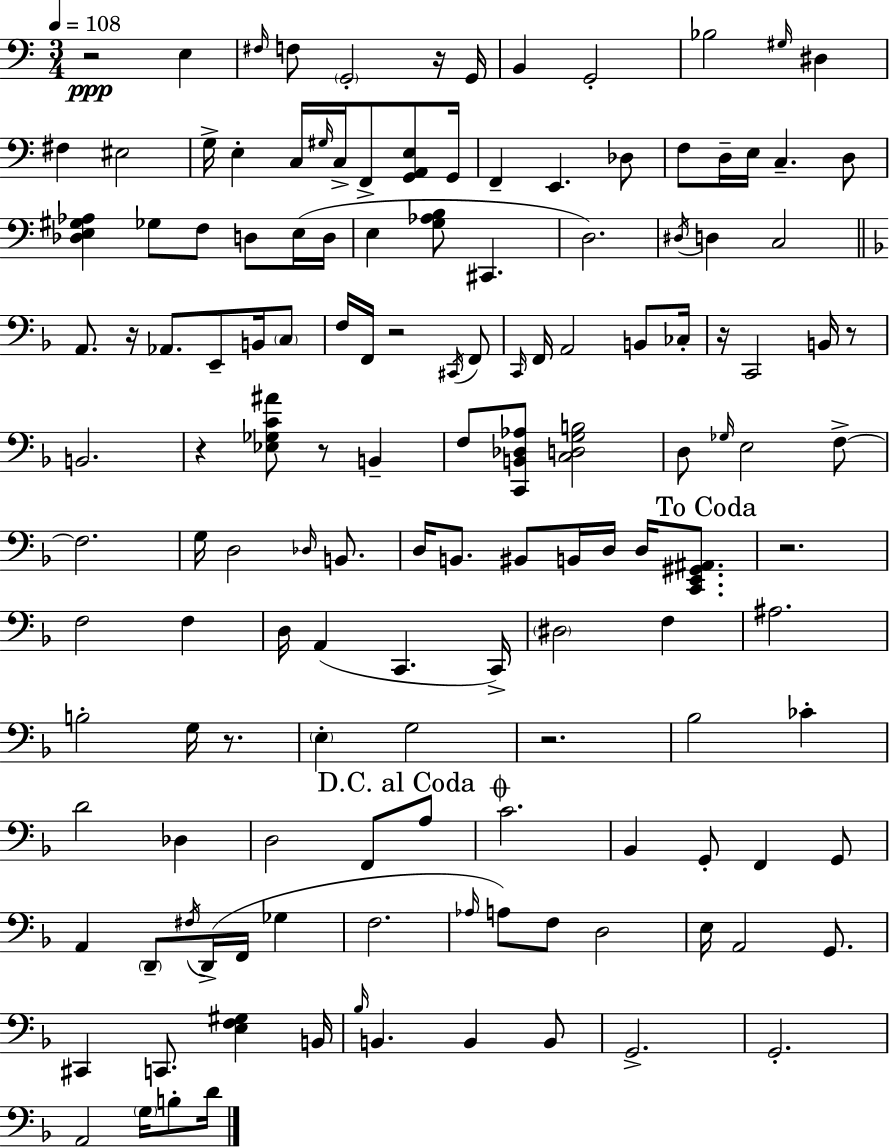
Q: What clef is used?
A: bass